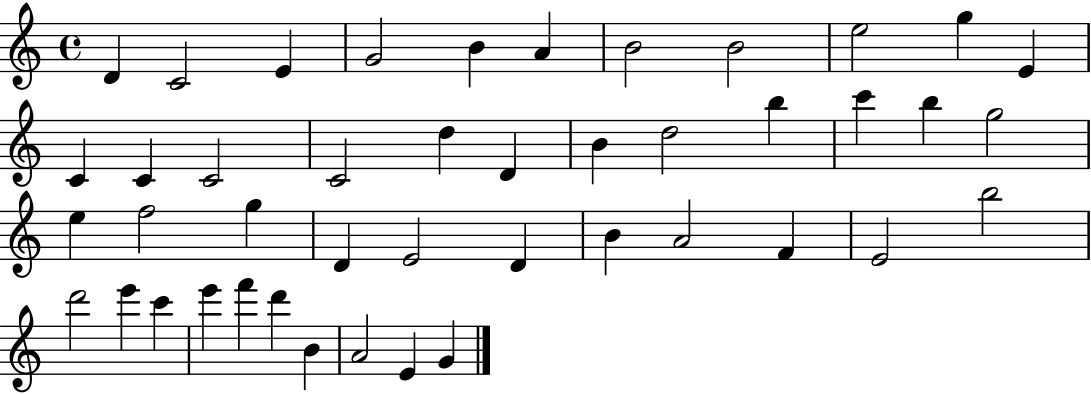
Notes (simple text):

D4/q C4/h E4/q G4/h B4/q A4/q B4/h B4/h E5/h G5/q E4/q C4/q C4/q C4/h C4/h D5/q D4/q B4/q D5/h B5/q C6/q B5/q G5/h E5/q F5/h G5/q D4/q E4/h D4/q B4/q A4/h F4/q E4/h B5/h D6/h E6/q C6/q E6/q F6/q D6/q B4/q A4/h E4/q G4/q